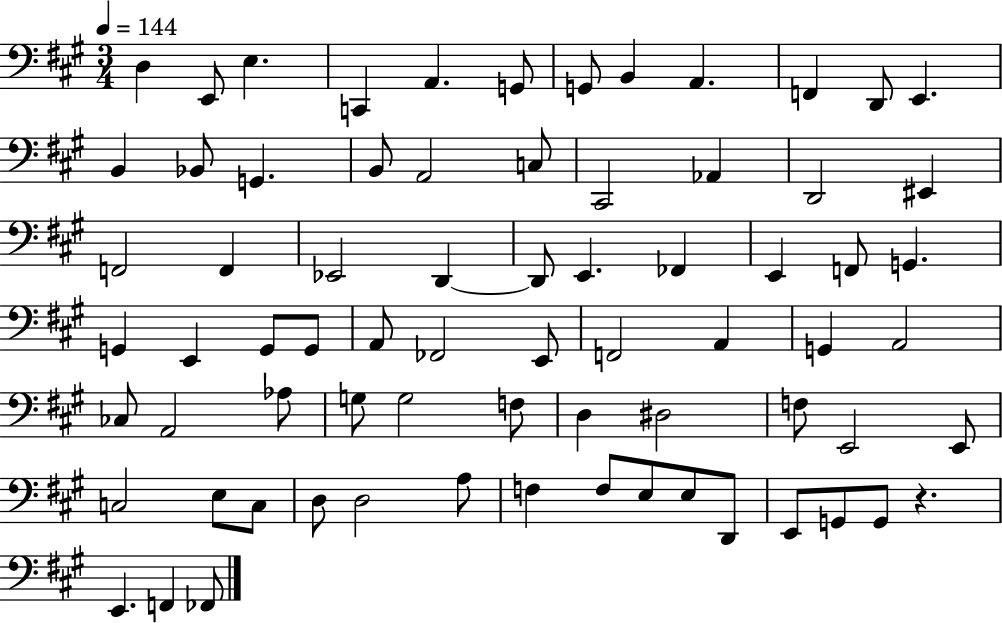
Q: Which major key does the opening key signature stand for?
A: A major